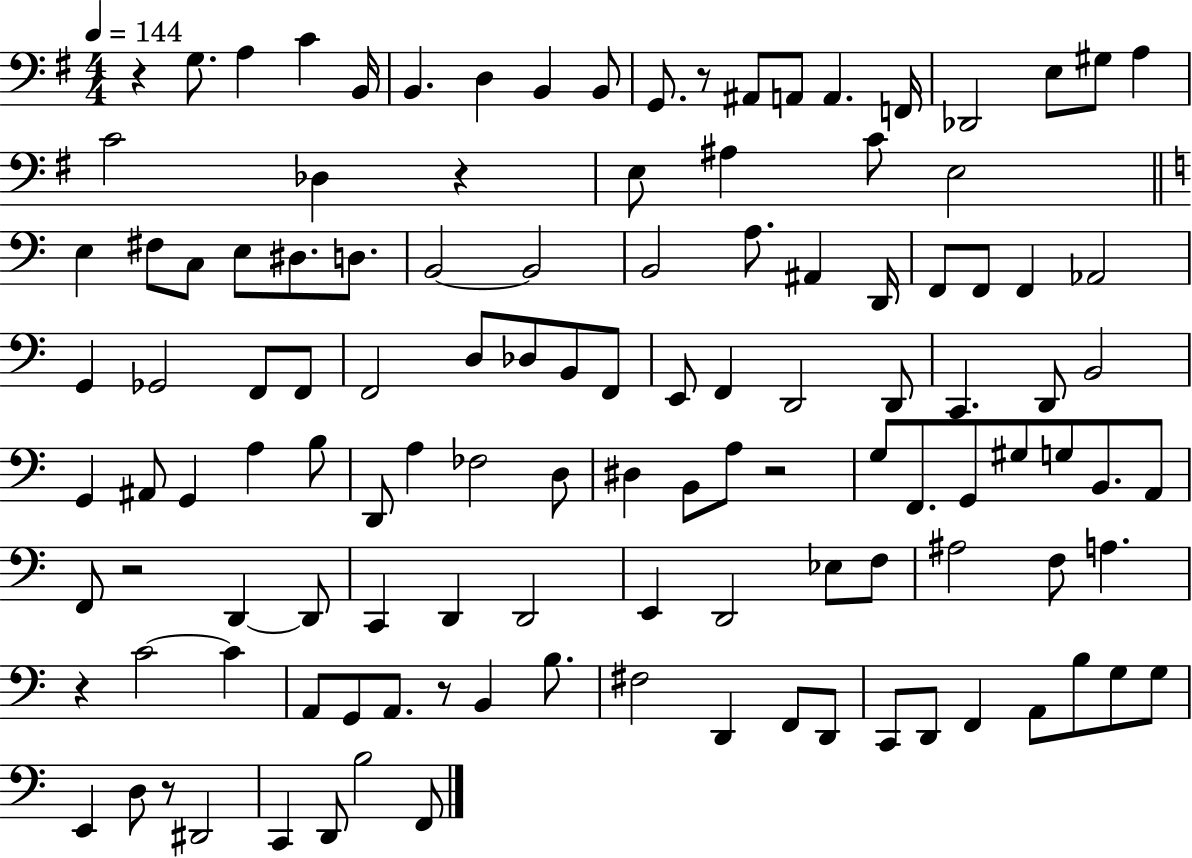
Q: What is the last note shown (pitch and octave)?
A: F2